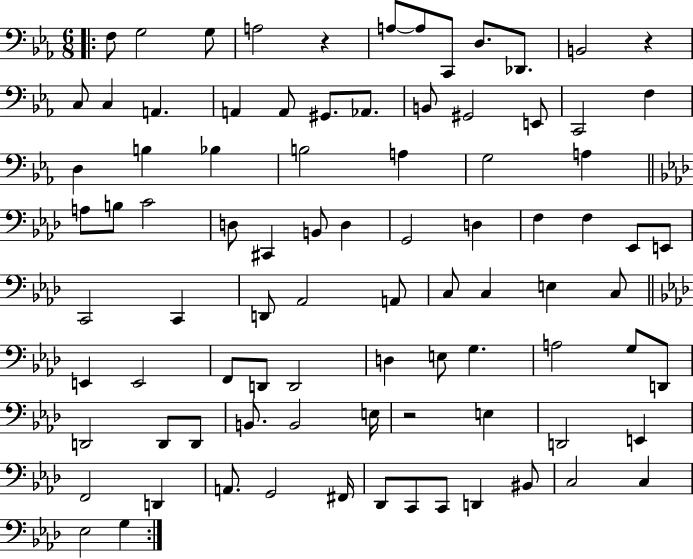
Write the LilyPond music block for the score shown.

{
  \clef bass
  \numericTimeSignature
  \time 6/8
  \key ees \major
  \repeat volta 2 { \bar ".|:" f8 g2 g8 | a2 r4 | a8~ a8 c,8 d8. des,8. | b,2 r4 | \break c8 c4 a,4. | a,4 a,8 gis,8. aes,8. | b,8 gis,2 e,8 | c,2 f4 | \break d4 b4 bes4 | b2 a4 | g2 a4 | \bar "||" \break \key aes \major a8 b8 c'2 | d8 cis,4 b,8 d4 | g,2 d4 | f4 f4 ees,8 e,8 | \break c,2 c,4 | d,8 aes,2 a,8 | c8 c4 e4 c8 | \bar "||" \break \key aes \major e,4 e,2 | f,8 d,8 d,2 | d4 e8 g4. | a2 g8 d,8 | \break d,2 d,8 d,8 | b,8. b,2 e16 | r2 e4 | d,2 e,4 | \break f,2 d,4 | a,8. g,2 fis,16 | des,8 c,8 c,8 d,4 bis,8 | c2 c4 | \break ees2 g4 | }
}